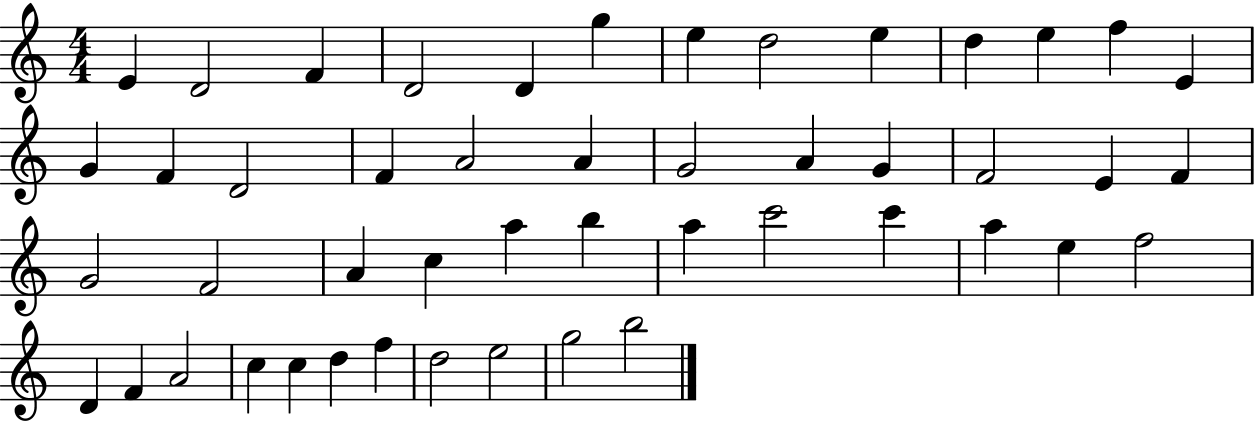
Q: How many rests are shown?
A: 0